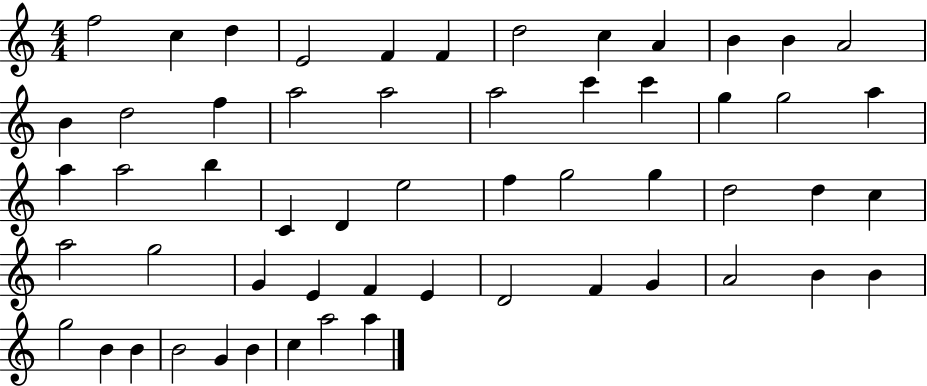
F5/h C5/q D5/q E4/h F4/q F4/q D5/h C5/q A4/q B4/q B4/q A4/h B4/q D5/h F5/q A5/h A5/h A5/h C6/q C6/q G5/q G5/h A5/q A5/q A5/h B5/q C4/q D4/q E5/h F5/q G5/h G5/q D5/h D5/q C5/q A5/h G5/h G4/q E4/q F4/q E4/q D4/h F4/q G4/q A4/h B4/q B4/q G5/h B4/q B4/q B4/h G4/q B4/q C5/q A5/h A5/q